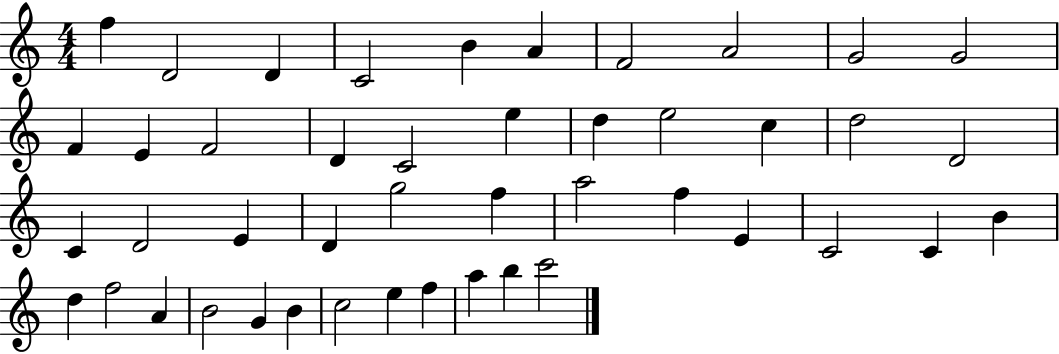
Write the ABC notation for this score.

X:1
T:
M:4/4
L:1/8
K:C
f2 D4 D2 | C4 B2 A2 | F4 A4 | G4 G4 |
F2 E2 F4 | D2 C4 e2 | d2 e4 c2 | d4 D4 |
C2 D4 E2 | D2 g4 f2 | a4 f2 E2 | C4 C2 B2 |
d2 f4 A2 | B4 G2 B2 | c4 e2 f2 | a2 b2 c'4 |]